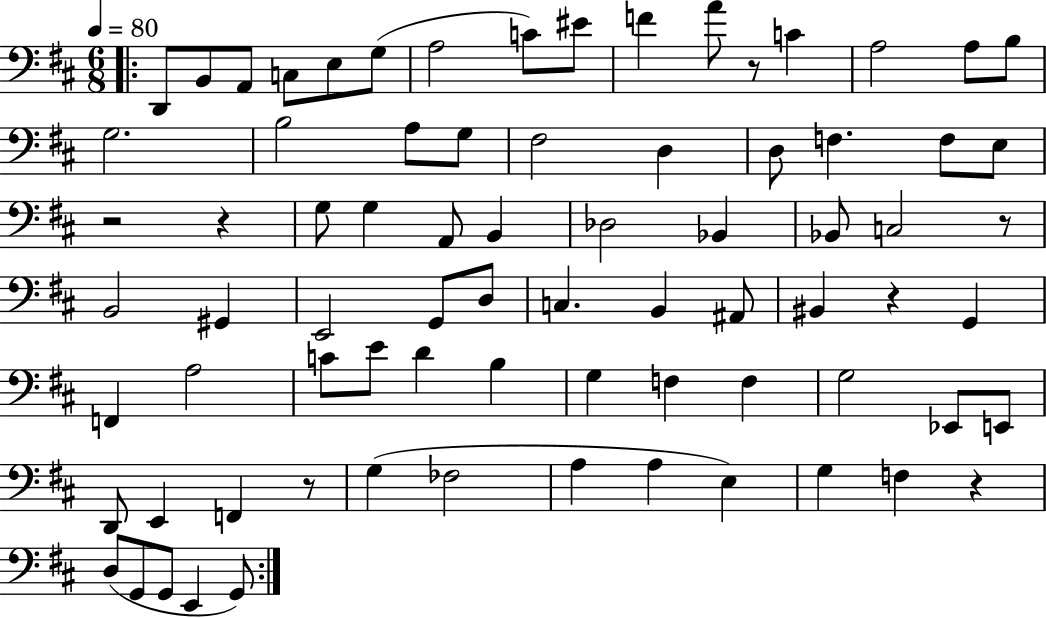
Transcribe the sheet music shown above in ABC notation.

X:1
T:
M:6/8
L:1/8
Q:1/4=80
K:D clef=bass
|: D,, B,, A,, =C, E, (G, | A,4 =C) ^E | =F2 A z =C2 | A,4 A, B, |
G,6 | B,4 A, G, | F,4 D,2 | D, =F,3 =F, E, |
z4 z2 | G, G,2 A,, B,,2 | _D,4 _B,,2 | _B,, =C,4 z |
B,,4 ^G,,2 | E,,4 G,, D, | =C,3 B,,2 ^A,, | ^B,,2 z2 G,,2 |
=F,,2 A,4 | =C E D2 B,2 | G,2 =F,2 =F,2 | G,4 _E,, =E,, |
D,, E,,2 =F,,2 z | (G,2 _F,4 | A,2 A,2 E,2) | G,2 =F,2 z2 |
(D, G,, G,, E,,2 G,,) :|